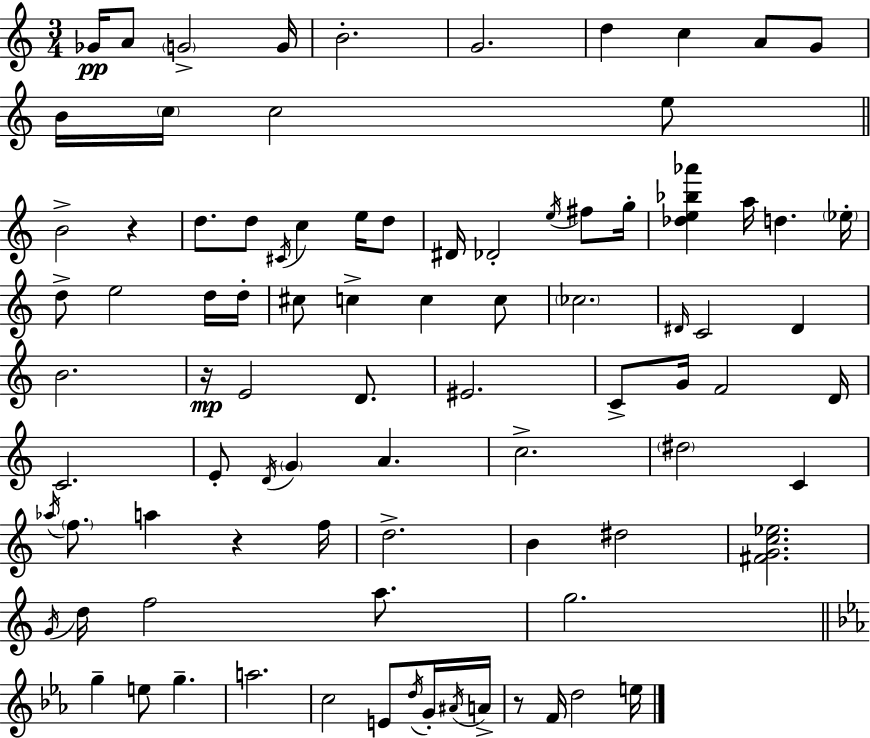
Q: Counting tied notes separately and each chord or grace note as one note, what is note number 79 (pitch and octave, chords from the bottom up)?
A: G4